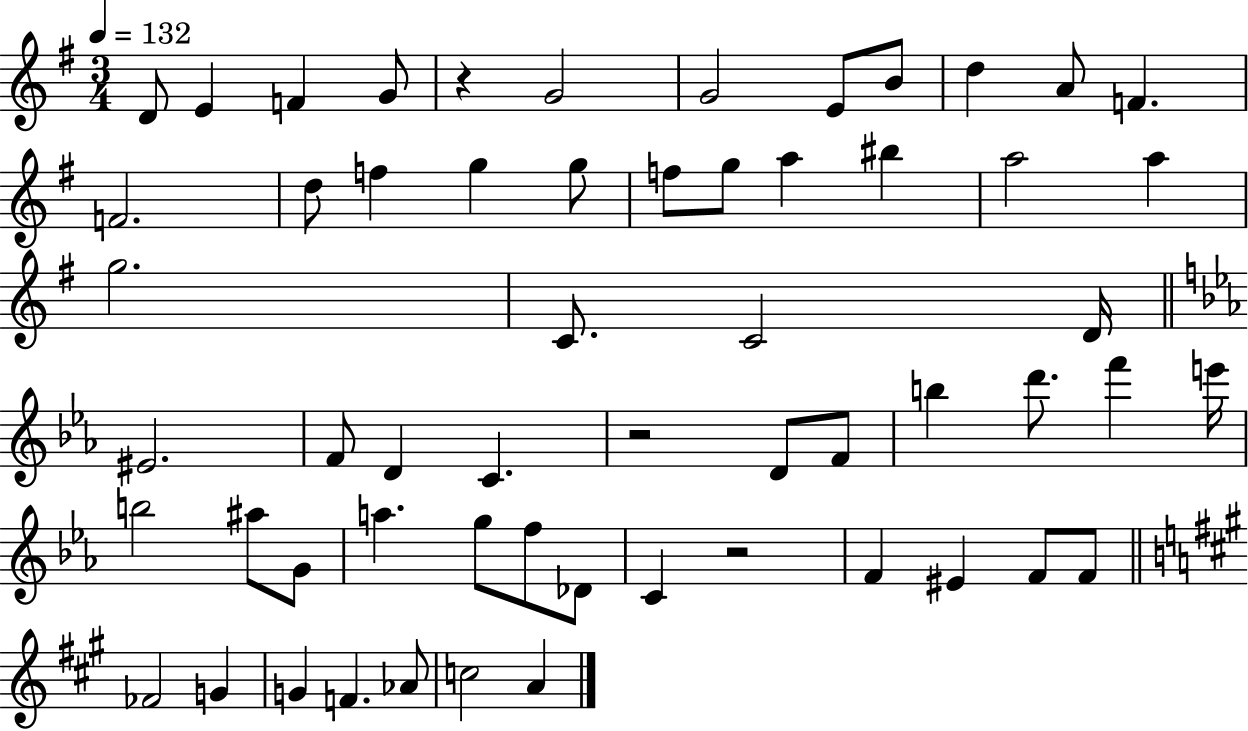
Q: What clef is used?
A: treble